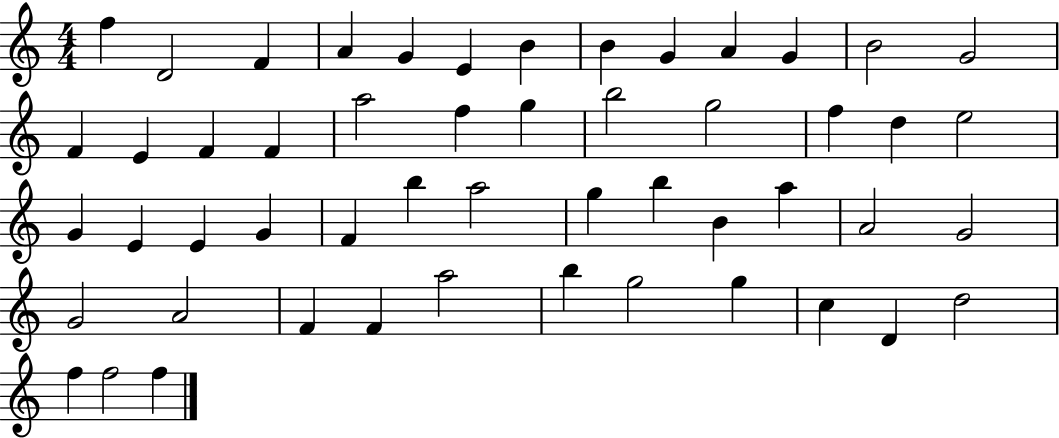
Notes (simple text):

F5/q D4/h F4/q A4/q G4/q E4/q B4/q B4/q G4/q A4/q G4/q B4/h G4/h F4/q E4/q F4/q F4/q A5/h F5/q G5/q B5/h G5/h F5/q D5/q E5/h G4/q E4/q E4/q G4/q F4/q B5/q A5/h G5/q B5/q B4/q A5/q A4/h G4/h G4/h A4/h F4/q F4/q A5/h B5/q G5/h G5/q C5/q D4/q D5/h F5/q F5/h F5/q